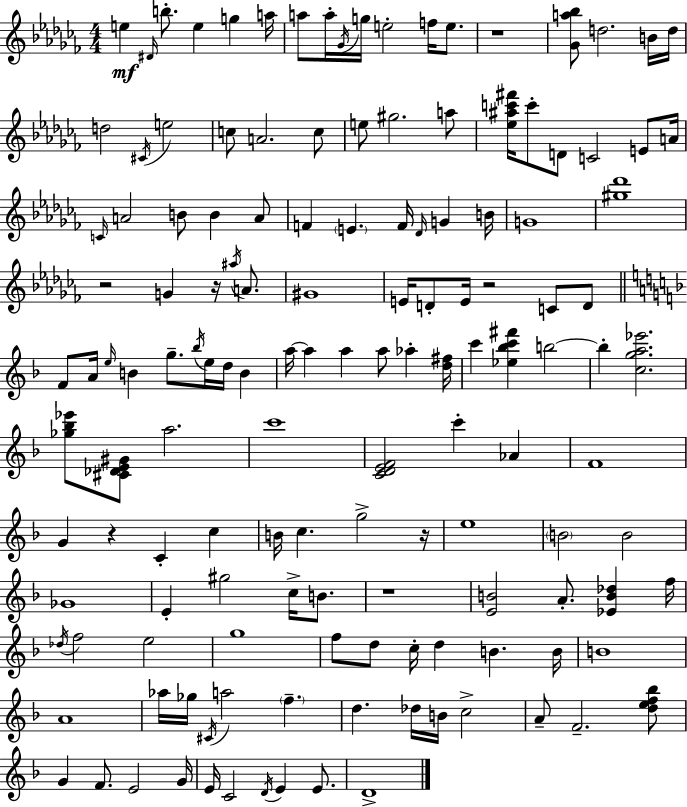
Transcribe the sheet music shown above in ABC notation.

X:1
T:
M:4/4
L:1/8
K:Abm
!mf!=e2 {^D/2} .=b3/2 =e2 =g2 =a/2 | =a .=a/2 {/G/2} =g/2 .=e4 =f/2 =e3/2 | z8 | [G=ab] =d6 =B/2 =d/2 |
=d4 {/^C/2} =e4 | =c =A6 =c | =e ^g6 =a | [e^a=c'^f']/2 .=c' =D =C4 =E =A/2 |
{=C/2} =A4 =B =B2 =A | =F2 =E3 =F/2 {D/2} =G2 =B/2 | =G8 | [^gd']8 |
z4 =G2 z/2 {/^a/2} =A3/2 | ^G8 | =E/2 .=D =E/2 z4 =C =D ||
K:F
F A/2 {e/2} =B2 !tenuto!g3/2 {/_b/2} e/2 d/2 =B2 | a/2- a2 a2 a ._a2 [d^f]/2 | c'2 [_ebc'^f']2 =b4- | .=b2 [cga_e']6 |
[_gb_e'] [^C_D=E^G] a6 | c'8 | [CDEF]4 .c'2 _A2 | F8 |
G2 z2 .C2 c2 | =B/2 c3 !accent!g4 z/2 | e8 | =B4 =B4 |
_G8 | .E2 ^g4 !accent!c/2 =B3/2 | z8 | [E=B]4 .A3/2 [_E=B_d]2 f/2 |
{/_d/2} f4 e4 | g8 | f d .c/2 d2 =B3 =B/2 | =B8 |
A8 | _a/2 _g/2 {/^C/2} =a4 !tenuto!f3 | d3 _d/2 =B/2 !accent!c4 | !tenuto!A !tenuto!F6 [defb] |
G2 F3/2 E4 G/2 | E/2 C4 {/D/2} E2 E3/2 | !accent!D8 |]